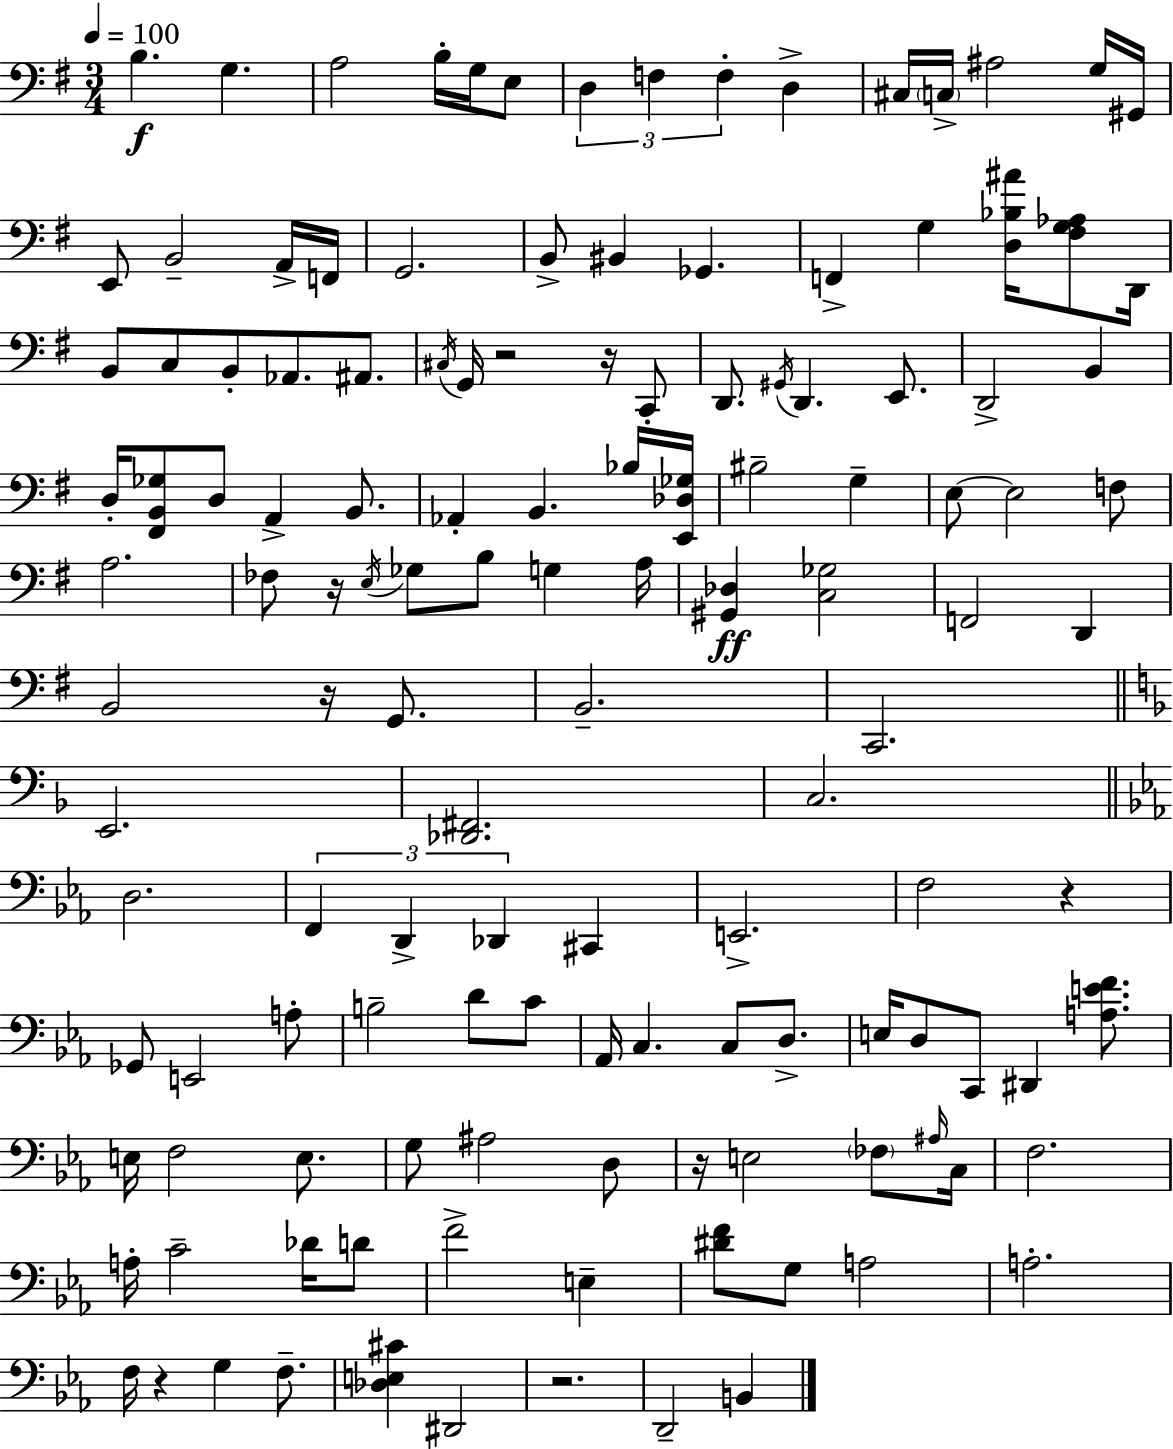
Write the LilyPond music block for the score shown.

{
  \clef bass
  \numericTimeSignature
  \time 3/4
  \key g \major
  \tempo 4 = 100
  b4.\f g4. | a2 b16-. g16 e8 | \tuplet 3/2 { d4 f4 f4-. } d4-> | cis16 \parenthesize c16-> ais2 g16 gis,16 | \break e,8 b,2-- a,16-> f,16 | g,2. | b,8-> bis,4 ges,4. | f,4-> g4 <d bes ais'>16 <fis g aes>8 d,16 | \break b,8 c8 b,8-. aes,8. ais,8. | \acciaccatura { cis16 } g,16 r2 r16 c,8-. | d,8. \acciaccatura { gis,16 } d,4. e,8. | d,2-> b,4 | \break d16-. <fis, b, ges>8 d8 a,4-> b,8. | aes,4-. b,4. bes16 <e, des ges>16 | bis2-- g4-- | e8~ e2 f8 | \break a2. | fes8 r16 \acciaccatura { e16 } ges8 b8 g4 a16 | <gis, des>4\ff <c ges>2 | f,2 d,4 | \break b,2 r16 g,8. | b,2.-- | c,2. | \bar "||" \break \key f \major e,2. | <des, fis,>2. | c2. | \bar "||" \break \key c \minor d2. | \tuplet 3/2 { f,4 d,4-> des,4 } cis,4 | e,2.-> | f2 r4 | \break ges,8 e,2 a8-. | b2-- d'8 c'8 | aes,16 c4. c8 d8.-> | e16 d8 c,8 dis,4 <a e' f'>8. | \break e16 f2 e8. | g8 ais2 d8 | r16 e2 \parenthesize fes8 \grace { ais16 } c16 | f2. | \break a16-. c'2-- des'16 d'8 | f'2-> e4-- | <dis' f'>8 g8 a2 | a2.-. | \break f16 r4 g4 f8.-- | <des e cis'>4 dis,2 | r2. | d,2-- b,4 | \break \bar "|."
}